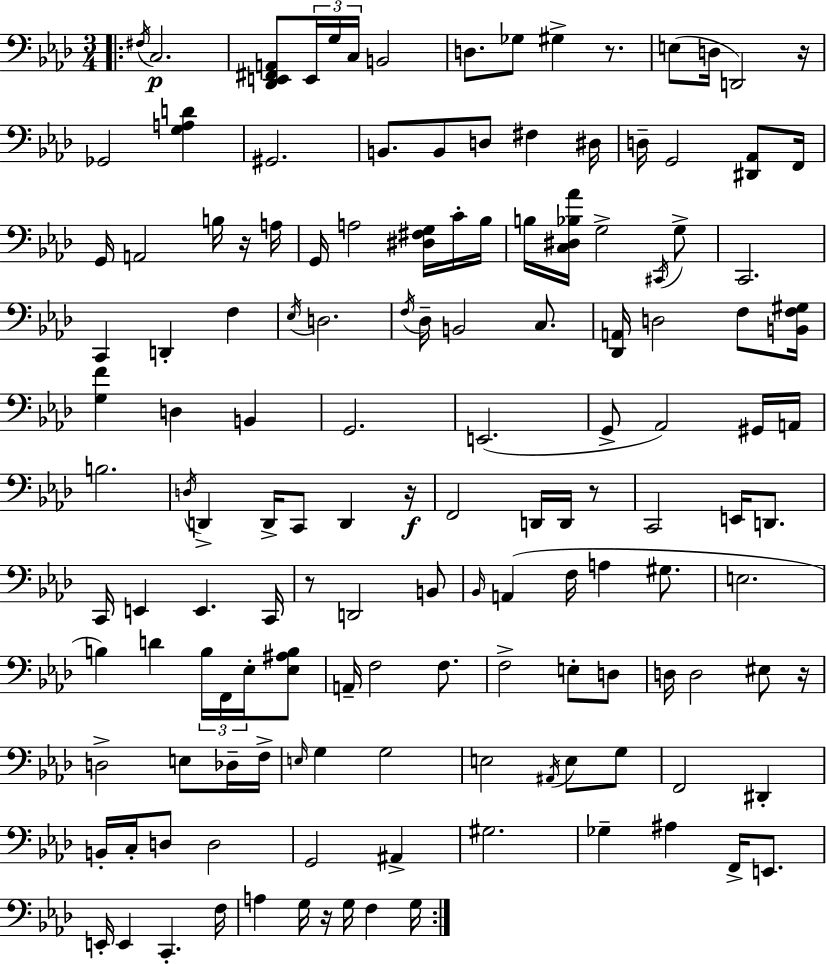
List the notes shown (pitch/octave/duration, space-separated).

{F#3/s} C3/h. [Db2,E2,F#2,A2]/e 3(E2/s G3/s C3/s) B2/h D3/e. Gb3/e G#3/q R/e. E3/e D3/s D2/h R/s Gb2/h [G3,A3,D4]/q G#2/h. B2/e. B2/e D3/e F#3/q D#3/s D3/s G2/h [D#2,Ab2]/e F2/s G2/s A2/h B3/s R/s A3/s G2/s A3/h [D#3,F#3,G3]/s C4/s Bb3/s B3/s [C3,D#3,Bb3,Ab4]/s G3/h {C#2/s} G3/e C2/h. C2/q D2/q F3/q {Eb3/s} D3/h. {F3/s} Db3/s B2/h C3/e. [Db2,A2]/s D3/h F3/e [B2,F3,G#3]/s [G3,F4]/q D3/q B2/q G2/h. E2/h. G2/e Ab2/h G#2/s A2/s B3/h. {D3/s} D2/q D2/s C2/e D2/q R/s F2/h D2/s D2/s R/e C2/h E2/s D2/e. C2/s E2/q E2/q. C2/s R/e D2/h B2/e {Bb2/s} A2/q F3/s A3/q G#3/e. E3/h. B3/q D4/q 3(B3/s F2/s Eb3/s) [Eb3,A#3,B3]/e A2/s F3/h F3/e. F3/h E3/e D3/e D3/s D3/h E#3/e R/s D3/h E3/e Db3/s F3/s {E3/s} G3/q G3/h E3/h {A#2/s} E3/e G3/e F2/h D#2/q B2/s C3/s D3/e D3/h G2/h A#2/q G#3/h. Gb3/q A#3/q F2/s E2/e. E2/s E2/q C2/q. F3/s A3/q G3/s R/s G3/s F3/q G3/s